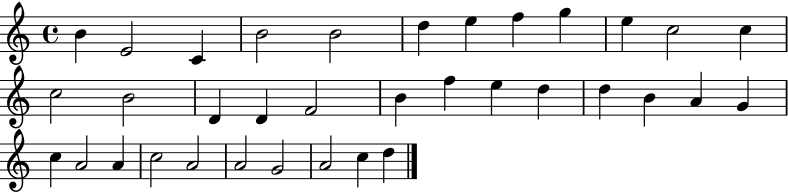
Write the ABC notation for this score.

X:1
T:
M:C
L:1/8
K:C
B2 E4 C2 | B4 B4 | d2 e2 f2 g2 | e2 c4 c2 |
c4 B4 | D2 D2 F4 | B2 f2 e2 d2 | d2 B2 A2 G2 |
c2 A4 A2 | c4 A4 | A4 G4 | A4 c2 d2 |]